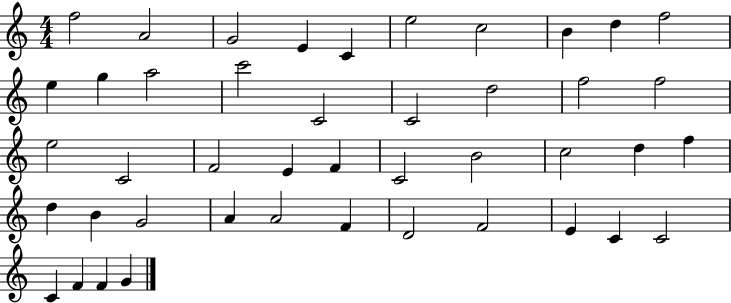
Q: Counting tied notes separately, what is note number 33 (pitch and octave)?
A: A4